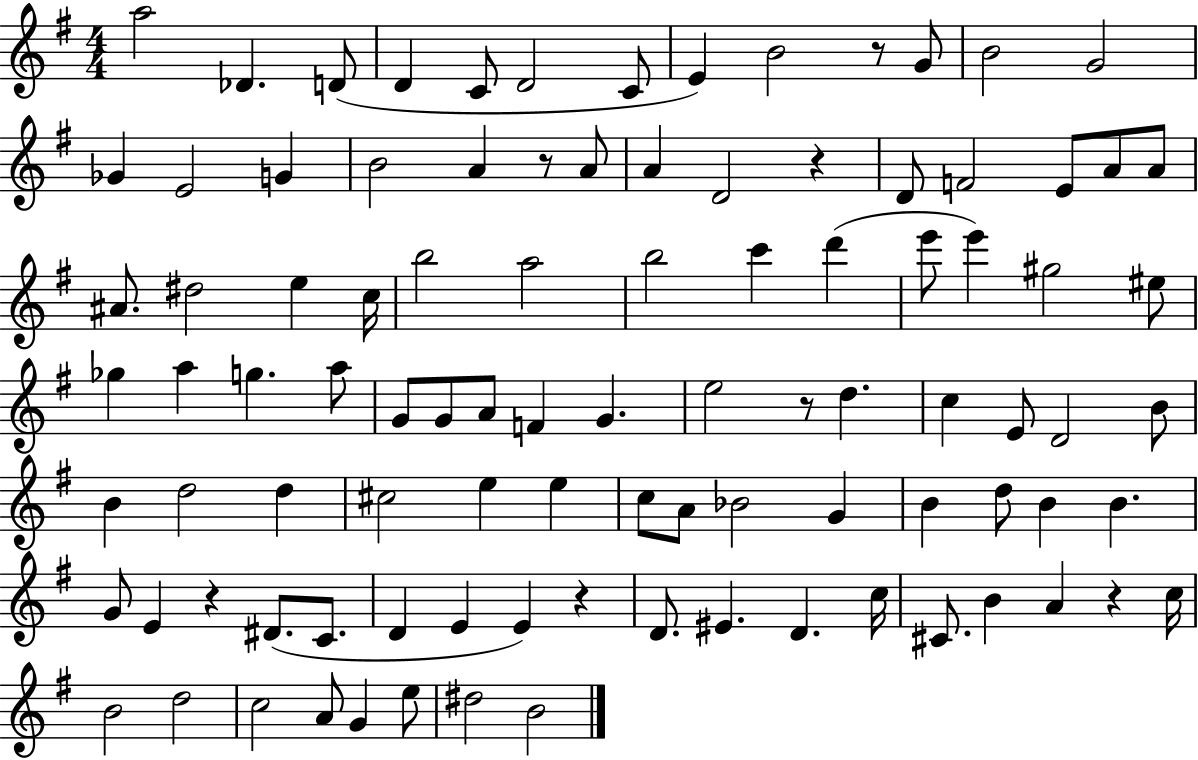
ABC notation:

X:1
T:
M:4/4
L:1/8
K:G
a4 _D3 (=D | D2 C D4 C | E2) B4 z G | B4 G4 |
_G2 E4 =G2 | B4 A2 z A | A2 D4 z2 | D =F4 E A A |
^A3/2 ^d4 e2 c/2 | b4 a4 | b4 c'2 (d'2 | e' e'2) ^g4 ^e |
_g2 a2 =g3 a | G G A =F2 G3 | e4 z d3 | c2 E D4 B |
B2 d4 d2 | ^c4 e2 e2 | c A _B4 G2 | B2 d B2 B3 |
G E2 z2 (^D3/2 C3/2 | D2 E2 E2) z2 | D3/2 ^E3 D3 c/2 | ^C3/2 B2 A2 z2 =c/2 |
B4 d4 | c4 A G2 e | ^d4 B4 |]